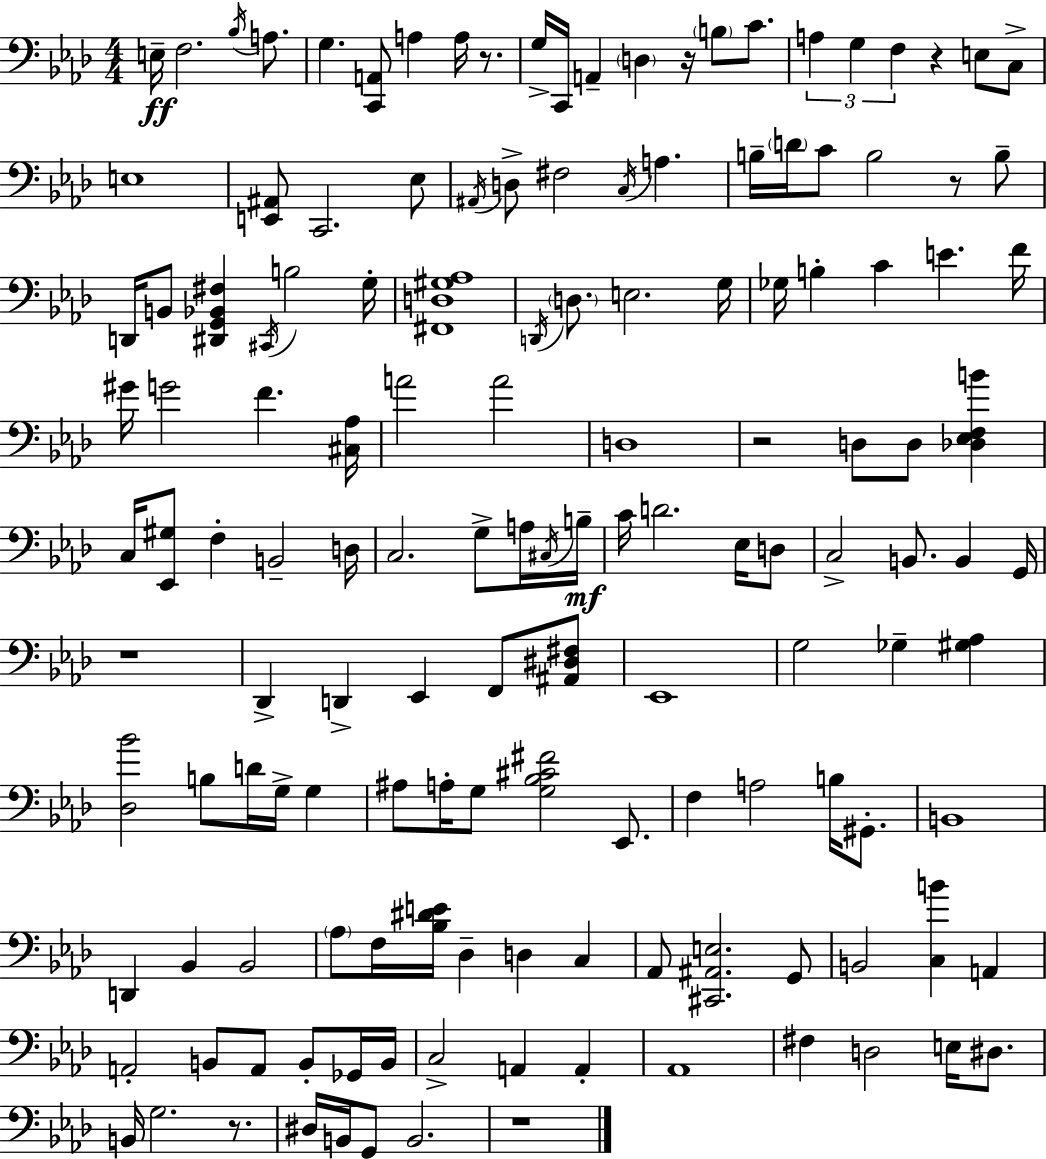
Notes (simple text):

E3/s F3/h. {Bb3/s} A3/e. G3/q. [C2,A2]/e A3/q A3/s R/e. G3/s C2/s A2/q D3/q R/s B3/e C4/e. 3(A3/q G3/q F3/q) R/q E3/e C3/e E3/w [E2,A#2]/e C2/h. Eb3/e {A#2/s} D3/e F#3/h {C3/s} A3/q. B3/s D4/s C4/e B3/h R/e B3/e D2/s B2/e [D#2,G2,Bb2,F#3]/q {C#2/s} B3/h G3/s [F#2,D3,G#3,Ab3]/w {D2/s} D3/e. E3/h. G3/s Gb3/s B3/q C4/q E4/q. F4/s G#4/s G4/h F4/q. [C#3,Ab3]/s A4/h A4/h D3/w R/h D3/e D3/e [Db3,Eb3,F3,B4]/q C3/s [Eb2,G#3]/e F3/q B2/h D3/s C3/h. G3/e A3/s {C#3/s} B3/s C4/s D4/h. Eb3/s D3/e C3/h B2/e. B2/q G2/s R/w Db2/q D2/q Eb2/q F2/e [A#2,D#3,F#3]/e Eb2/w G3/h Gb3/q [G#3,Ab3]/q [Db3,Bb4]/h B3/e D4/s G3/s G3/q A#3/e A3/s G3/e [G3,Bb3,C#4,F#4]/h Eb2/e. F3/q A3/h B3/s G#2/e. B2/w D2/q Bb2/q Bb2/h Ab3/e F3/s [Bb3,D#4,E4]/s Db3/q D3/q C3/q Ab2/e [C#2,A#2,E3]/h. G2/e B2/h [C3,B4]/q A2/q A2/h B2/e A2/e B2/e Gb2/s B2/s C3/h A2/q A2/q Ab2/w F#3/q D3/h E3/s D#3/e. B2/s G3/h. R/e. D#3/s B2/s G2/e B2/h. R/w